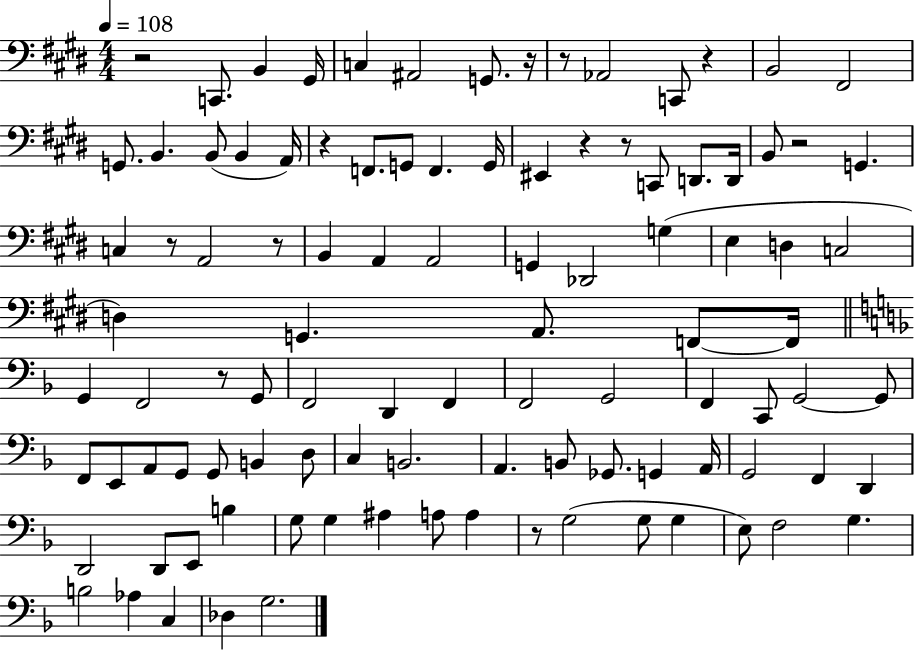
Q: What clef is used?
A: bass